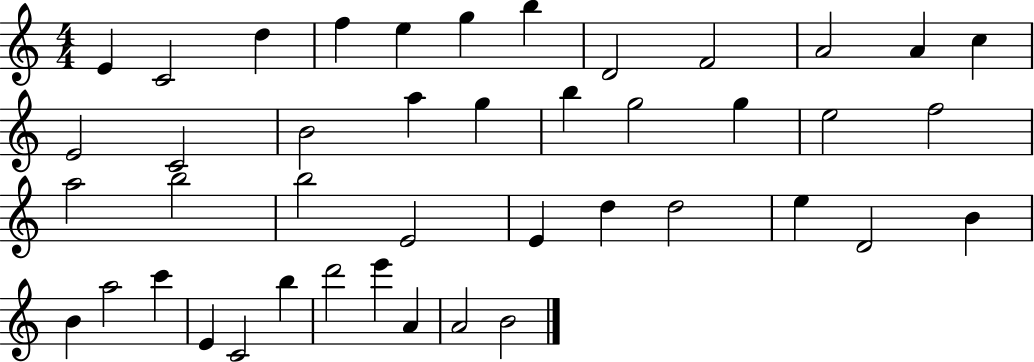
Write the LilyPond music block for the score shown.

{
  \clef treble
  \numericTimeSignature
  \time 4/4
  \key c \major
  e'4 c'2 d''4 | f''4 e''4 g''4 b''4 | d'2 f'2 | a'2 a'4 c''4 | \break e'2 c'2 | b'2 a''4 g''4 | b''4 g''2 g''4 | e''2 f''2 | \break a''2 b''2 | b''2 e'2 | e'4 d''4 d''2 | e''4 d'2 b'4 | \break b'4 a''2 c'''4 | e'4 c'2 b''4 | d'''2 e'''4 a'4 | a'2 b'2 | \break \bar "|."
}